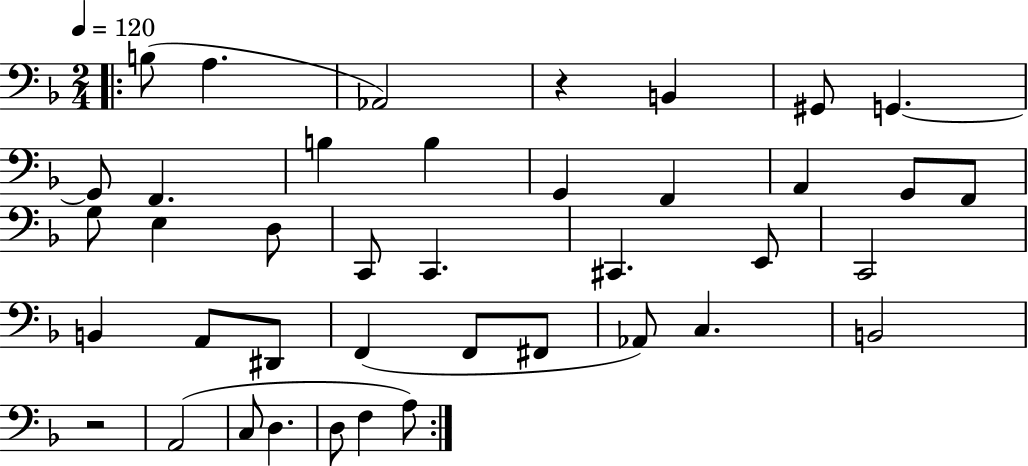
{
  \clef bass
  \numericTimeSignature
  \time 2/4
  \key f \major
  \tempo 4 = 120
  \repeat volta 2 { \bar ".|:" b8( a4. | aes,2) | r4 b,4 | gis,8 g,4.~ | \break g,8 f,4. | b4 b4 | g,4 f,4 | a,4 g,8 f,8 | \break g8 e4 d8 | c,8 c,4. | cis,4. e,8 | c,2 | \break b,4 a,8 dis,8 | f,4( f,8 fis,8 | aes,8) c4. | b,2 | \break r2 | a,2( | c8 d4. | d8 f4 a8) | \break }
}